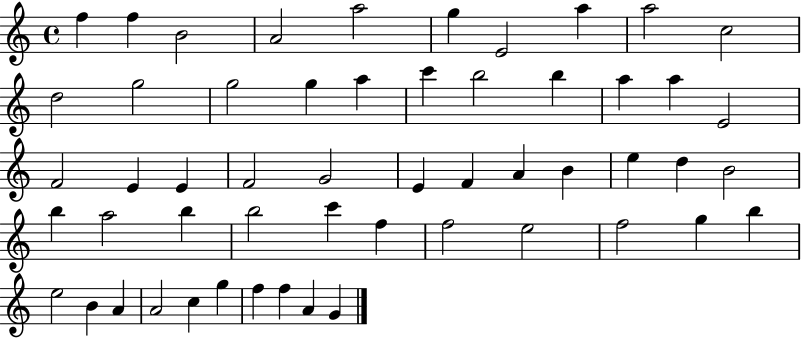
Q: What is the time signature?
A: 4/4